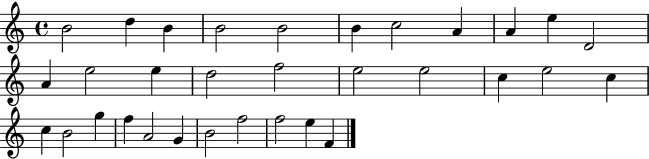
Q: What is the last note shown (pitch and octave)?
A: F4